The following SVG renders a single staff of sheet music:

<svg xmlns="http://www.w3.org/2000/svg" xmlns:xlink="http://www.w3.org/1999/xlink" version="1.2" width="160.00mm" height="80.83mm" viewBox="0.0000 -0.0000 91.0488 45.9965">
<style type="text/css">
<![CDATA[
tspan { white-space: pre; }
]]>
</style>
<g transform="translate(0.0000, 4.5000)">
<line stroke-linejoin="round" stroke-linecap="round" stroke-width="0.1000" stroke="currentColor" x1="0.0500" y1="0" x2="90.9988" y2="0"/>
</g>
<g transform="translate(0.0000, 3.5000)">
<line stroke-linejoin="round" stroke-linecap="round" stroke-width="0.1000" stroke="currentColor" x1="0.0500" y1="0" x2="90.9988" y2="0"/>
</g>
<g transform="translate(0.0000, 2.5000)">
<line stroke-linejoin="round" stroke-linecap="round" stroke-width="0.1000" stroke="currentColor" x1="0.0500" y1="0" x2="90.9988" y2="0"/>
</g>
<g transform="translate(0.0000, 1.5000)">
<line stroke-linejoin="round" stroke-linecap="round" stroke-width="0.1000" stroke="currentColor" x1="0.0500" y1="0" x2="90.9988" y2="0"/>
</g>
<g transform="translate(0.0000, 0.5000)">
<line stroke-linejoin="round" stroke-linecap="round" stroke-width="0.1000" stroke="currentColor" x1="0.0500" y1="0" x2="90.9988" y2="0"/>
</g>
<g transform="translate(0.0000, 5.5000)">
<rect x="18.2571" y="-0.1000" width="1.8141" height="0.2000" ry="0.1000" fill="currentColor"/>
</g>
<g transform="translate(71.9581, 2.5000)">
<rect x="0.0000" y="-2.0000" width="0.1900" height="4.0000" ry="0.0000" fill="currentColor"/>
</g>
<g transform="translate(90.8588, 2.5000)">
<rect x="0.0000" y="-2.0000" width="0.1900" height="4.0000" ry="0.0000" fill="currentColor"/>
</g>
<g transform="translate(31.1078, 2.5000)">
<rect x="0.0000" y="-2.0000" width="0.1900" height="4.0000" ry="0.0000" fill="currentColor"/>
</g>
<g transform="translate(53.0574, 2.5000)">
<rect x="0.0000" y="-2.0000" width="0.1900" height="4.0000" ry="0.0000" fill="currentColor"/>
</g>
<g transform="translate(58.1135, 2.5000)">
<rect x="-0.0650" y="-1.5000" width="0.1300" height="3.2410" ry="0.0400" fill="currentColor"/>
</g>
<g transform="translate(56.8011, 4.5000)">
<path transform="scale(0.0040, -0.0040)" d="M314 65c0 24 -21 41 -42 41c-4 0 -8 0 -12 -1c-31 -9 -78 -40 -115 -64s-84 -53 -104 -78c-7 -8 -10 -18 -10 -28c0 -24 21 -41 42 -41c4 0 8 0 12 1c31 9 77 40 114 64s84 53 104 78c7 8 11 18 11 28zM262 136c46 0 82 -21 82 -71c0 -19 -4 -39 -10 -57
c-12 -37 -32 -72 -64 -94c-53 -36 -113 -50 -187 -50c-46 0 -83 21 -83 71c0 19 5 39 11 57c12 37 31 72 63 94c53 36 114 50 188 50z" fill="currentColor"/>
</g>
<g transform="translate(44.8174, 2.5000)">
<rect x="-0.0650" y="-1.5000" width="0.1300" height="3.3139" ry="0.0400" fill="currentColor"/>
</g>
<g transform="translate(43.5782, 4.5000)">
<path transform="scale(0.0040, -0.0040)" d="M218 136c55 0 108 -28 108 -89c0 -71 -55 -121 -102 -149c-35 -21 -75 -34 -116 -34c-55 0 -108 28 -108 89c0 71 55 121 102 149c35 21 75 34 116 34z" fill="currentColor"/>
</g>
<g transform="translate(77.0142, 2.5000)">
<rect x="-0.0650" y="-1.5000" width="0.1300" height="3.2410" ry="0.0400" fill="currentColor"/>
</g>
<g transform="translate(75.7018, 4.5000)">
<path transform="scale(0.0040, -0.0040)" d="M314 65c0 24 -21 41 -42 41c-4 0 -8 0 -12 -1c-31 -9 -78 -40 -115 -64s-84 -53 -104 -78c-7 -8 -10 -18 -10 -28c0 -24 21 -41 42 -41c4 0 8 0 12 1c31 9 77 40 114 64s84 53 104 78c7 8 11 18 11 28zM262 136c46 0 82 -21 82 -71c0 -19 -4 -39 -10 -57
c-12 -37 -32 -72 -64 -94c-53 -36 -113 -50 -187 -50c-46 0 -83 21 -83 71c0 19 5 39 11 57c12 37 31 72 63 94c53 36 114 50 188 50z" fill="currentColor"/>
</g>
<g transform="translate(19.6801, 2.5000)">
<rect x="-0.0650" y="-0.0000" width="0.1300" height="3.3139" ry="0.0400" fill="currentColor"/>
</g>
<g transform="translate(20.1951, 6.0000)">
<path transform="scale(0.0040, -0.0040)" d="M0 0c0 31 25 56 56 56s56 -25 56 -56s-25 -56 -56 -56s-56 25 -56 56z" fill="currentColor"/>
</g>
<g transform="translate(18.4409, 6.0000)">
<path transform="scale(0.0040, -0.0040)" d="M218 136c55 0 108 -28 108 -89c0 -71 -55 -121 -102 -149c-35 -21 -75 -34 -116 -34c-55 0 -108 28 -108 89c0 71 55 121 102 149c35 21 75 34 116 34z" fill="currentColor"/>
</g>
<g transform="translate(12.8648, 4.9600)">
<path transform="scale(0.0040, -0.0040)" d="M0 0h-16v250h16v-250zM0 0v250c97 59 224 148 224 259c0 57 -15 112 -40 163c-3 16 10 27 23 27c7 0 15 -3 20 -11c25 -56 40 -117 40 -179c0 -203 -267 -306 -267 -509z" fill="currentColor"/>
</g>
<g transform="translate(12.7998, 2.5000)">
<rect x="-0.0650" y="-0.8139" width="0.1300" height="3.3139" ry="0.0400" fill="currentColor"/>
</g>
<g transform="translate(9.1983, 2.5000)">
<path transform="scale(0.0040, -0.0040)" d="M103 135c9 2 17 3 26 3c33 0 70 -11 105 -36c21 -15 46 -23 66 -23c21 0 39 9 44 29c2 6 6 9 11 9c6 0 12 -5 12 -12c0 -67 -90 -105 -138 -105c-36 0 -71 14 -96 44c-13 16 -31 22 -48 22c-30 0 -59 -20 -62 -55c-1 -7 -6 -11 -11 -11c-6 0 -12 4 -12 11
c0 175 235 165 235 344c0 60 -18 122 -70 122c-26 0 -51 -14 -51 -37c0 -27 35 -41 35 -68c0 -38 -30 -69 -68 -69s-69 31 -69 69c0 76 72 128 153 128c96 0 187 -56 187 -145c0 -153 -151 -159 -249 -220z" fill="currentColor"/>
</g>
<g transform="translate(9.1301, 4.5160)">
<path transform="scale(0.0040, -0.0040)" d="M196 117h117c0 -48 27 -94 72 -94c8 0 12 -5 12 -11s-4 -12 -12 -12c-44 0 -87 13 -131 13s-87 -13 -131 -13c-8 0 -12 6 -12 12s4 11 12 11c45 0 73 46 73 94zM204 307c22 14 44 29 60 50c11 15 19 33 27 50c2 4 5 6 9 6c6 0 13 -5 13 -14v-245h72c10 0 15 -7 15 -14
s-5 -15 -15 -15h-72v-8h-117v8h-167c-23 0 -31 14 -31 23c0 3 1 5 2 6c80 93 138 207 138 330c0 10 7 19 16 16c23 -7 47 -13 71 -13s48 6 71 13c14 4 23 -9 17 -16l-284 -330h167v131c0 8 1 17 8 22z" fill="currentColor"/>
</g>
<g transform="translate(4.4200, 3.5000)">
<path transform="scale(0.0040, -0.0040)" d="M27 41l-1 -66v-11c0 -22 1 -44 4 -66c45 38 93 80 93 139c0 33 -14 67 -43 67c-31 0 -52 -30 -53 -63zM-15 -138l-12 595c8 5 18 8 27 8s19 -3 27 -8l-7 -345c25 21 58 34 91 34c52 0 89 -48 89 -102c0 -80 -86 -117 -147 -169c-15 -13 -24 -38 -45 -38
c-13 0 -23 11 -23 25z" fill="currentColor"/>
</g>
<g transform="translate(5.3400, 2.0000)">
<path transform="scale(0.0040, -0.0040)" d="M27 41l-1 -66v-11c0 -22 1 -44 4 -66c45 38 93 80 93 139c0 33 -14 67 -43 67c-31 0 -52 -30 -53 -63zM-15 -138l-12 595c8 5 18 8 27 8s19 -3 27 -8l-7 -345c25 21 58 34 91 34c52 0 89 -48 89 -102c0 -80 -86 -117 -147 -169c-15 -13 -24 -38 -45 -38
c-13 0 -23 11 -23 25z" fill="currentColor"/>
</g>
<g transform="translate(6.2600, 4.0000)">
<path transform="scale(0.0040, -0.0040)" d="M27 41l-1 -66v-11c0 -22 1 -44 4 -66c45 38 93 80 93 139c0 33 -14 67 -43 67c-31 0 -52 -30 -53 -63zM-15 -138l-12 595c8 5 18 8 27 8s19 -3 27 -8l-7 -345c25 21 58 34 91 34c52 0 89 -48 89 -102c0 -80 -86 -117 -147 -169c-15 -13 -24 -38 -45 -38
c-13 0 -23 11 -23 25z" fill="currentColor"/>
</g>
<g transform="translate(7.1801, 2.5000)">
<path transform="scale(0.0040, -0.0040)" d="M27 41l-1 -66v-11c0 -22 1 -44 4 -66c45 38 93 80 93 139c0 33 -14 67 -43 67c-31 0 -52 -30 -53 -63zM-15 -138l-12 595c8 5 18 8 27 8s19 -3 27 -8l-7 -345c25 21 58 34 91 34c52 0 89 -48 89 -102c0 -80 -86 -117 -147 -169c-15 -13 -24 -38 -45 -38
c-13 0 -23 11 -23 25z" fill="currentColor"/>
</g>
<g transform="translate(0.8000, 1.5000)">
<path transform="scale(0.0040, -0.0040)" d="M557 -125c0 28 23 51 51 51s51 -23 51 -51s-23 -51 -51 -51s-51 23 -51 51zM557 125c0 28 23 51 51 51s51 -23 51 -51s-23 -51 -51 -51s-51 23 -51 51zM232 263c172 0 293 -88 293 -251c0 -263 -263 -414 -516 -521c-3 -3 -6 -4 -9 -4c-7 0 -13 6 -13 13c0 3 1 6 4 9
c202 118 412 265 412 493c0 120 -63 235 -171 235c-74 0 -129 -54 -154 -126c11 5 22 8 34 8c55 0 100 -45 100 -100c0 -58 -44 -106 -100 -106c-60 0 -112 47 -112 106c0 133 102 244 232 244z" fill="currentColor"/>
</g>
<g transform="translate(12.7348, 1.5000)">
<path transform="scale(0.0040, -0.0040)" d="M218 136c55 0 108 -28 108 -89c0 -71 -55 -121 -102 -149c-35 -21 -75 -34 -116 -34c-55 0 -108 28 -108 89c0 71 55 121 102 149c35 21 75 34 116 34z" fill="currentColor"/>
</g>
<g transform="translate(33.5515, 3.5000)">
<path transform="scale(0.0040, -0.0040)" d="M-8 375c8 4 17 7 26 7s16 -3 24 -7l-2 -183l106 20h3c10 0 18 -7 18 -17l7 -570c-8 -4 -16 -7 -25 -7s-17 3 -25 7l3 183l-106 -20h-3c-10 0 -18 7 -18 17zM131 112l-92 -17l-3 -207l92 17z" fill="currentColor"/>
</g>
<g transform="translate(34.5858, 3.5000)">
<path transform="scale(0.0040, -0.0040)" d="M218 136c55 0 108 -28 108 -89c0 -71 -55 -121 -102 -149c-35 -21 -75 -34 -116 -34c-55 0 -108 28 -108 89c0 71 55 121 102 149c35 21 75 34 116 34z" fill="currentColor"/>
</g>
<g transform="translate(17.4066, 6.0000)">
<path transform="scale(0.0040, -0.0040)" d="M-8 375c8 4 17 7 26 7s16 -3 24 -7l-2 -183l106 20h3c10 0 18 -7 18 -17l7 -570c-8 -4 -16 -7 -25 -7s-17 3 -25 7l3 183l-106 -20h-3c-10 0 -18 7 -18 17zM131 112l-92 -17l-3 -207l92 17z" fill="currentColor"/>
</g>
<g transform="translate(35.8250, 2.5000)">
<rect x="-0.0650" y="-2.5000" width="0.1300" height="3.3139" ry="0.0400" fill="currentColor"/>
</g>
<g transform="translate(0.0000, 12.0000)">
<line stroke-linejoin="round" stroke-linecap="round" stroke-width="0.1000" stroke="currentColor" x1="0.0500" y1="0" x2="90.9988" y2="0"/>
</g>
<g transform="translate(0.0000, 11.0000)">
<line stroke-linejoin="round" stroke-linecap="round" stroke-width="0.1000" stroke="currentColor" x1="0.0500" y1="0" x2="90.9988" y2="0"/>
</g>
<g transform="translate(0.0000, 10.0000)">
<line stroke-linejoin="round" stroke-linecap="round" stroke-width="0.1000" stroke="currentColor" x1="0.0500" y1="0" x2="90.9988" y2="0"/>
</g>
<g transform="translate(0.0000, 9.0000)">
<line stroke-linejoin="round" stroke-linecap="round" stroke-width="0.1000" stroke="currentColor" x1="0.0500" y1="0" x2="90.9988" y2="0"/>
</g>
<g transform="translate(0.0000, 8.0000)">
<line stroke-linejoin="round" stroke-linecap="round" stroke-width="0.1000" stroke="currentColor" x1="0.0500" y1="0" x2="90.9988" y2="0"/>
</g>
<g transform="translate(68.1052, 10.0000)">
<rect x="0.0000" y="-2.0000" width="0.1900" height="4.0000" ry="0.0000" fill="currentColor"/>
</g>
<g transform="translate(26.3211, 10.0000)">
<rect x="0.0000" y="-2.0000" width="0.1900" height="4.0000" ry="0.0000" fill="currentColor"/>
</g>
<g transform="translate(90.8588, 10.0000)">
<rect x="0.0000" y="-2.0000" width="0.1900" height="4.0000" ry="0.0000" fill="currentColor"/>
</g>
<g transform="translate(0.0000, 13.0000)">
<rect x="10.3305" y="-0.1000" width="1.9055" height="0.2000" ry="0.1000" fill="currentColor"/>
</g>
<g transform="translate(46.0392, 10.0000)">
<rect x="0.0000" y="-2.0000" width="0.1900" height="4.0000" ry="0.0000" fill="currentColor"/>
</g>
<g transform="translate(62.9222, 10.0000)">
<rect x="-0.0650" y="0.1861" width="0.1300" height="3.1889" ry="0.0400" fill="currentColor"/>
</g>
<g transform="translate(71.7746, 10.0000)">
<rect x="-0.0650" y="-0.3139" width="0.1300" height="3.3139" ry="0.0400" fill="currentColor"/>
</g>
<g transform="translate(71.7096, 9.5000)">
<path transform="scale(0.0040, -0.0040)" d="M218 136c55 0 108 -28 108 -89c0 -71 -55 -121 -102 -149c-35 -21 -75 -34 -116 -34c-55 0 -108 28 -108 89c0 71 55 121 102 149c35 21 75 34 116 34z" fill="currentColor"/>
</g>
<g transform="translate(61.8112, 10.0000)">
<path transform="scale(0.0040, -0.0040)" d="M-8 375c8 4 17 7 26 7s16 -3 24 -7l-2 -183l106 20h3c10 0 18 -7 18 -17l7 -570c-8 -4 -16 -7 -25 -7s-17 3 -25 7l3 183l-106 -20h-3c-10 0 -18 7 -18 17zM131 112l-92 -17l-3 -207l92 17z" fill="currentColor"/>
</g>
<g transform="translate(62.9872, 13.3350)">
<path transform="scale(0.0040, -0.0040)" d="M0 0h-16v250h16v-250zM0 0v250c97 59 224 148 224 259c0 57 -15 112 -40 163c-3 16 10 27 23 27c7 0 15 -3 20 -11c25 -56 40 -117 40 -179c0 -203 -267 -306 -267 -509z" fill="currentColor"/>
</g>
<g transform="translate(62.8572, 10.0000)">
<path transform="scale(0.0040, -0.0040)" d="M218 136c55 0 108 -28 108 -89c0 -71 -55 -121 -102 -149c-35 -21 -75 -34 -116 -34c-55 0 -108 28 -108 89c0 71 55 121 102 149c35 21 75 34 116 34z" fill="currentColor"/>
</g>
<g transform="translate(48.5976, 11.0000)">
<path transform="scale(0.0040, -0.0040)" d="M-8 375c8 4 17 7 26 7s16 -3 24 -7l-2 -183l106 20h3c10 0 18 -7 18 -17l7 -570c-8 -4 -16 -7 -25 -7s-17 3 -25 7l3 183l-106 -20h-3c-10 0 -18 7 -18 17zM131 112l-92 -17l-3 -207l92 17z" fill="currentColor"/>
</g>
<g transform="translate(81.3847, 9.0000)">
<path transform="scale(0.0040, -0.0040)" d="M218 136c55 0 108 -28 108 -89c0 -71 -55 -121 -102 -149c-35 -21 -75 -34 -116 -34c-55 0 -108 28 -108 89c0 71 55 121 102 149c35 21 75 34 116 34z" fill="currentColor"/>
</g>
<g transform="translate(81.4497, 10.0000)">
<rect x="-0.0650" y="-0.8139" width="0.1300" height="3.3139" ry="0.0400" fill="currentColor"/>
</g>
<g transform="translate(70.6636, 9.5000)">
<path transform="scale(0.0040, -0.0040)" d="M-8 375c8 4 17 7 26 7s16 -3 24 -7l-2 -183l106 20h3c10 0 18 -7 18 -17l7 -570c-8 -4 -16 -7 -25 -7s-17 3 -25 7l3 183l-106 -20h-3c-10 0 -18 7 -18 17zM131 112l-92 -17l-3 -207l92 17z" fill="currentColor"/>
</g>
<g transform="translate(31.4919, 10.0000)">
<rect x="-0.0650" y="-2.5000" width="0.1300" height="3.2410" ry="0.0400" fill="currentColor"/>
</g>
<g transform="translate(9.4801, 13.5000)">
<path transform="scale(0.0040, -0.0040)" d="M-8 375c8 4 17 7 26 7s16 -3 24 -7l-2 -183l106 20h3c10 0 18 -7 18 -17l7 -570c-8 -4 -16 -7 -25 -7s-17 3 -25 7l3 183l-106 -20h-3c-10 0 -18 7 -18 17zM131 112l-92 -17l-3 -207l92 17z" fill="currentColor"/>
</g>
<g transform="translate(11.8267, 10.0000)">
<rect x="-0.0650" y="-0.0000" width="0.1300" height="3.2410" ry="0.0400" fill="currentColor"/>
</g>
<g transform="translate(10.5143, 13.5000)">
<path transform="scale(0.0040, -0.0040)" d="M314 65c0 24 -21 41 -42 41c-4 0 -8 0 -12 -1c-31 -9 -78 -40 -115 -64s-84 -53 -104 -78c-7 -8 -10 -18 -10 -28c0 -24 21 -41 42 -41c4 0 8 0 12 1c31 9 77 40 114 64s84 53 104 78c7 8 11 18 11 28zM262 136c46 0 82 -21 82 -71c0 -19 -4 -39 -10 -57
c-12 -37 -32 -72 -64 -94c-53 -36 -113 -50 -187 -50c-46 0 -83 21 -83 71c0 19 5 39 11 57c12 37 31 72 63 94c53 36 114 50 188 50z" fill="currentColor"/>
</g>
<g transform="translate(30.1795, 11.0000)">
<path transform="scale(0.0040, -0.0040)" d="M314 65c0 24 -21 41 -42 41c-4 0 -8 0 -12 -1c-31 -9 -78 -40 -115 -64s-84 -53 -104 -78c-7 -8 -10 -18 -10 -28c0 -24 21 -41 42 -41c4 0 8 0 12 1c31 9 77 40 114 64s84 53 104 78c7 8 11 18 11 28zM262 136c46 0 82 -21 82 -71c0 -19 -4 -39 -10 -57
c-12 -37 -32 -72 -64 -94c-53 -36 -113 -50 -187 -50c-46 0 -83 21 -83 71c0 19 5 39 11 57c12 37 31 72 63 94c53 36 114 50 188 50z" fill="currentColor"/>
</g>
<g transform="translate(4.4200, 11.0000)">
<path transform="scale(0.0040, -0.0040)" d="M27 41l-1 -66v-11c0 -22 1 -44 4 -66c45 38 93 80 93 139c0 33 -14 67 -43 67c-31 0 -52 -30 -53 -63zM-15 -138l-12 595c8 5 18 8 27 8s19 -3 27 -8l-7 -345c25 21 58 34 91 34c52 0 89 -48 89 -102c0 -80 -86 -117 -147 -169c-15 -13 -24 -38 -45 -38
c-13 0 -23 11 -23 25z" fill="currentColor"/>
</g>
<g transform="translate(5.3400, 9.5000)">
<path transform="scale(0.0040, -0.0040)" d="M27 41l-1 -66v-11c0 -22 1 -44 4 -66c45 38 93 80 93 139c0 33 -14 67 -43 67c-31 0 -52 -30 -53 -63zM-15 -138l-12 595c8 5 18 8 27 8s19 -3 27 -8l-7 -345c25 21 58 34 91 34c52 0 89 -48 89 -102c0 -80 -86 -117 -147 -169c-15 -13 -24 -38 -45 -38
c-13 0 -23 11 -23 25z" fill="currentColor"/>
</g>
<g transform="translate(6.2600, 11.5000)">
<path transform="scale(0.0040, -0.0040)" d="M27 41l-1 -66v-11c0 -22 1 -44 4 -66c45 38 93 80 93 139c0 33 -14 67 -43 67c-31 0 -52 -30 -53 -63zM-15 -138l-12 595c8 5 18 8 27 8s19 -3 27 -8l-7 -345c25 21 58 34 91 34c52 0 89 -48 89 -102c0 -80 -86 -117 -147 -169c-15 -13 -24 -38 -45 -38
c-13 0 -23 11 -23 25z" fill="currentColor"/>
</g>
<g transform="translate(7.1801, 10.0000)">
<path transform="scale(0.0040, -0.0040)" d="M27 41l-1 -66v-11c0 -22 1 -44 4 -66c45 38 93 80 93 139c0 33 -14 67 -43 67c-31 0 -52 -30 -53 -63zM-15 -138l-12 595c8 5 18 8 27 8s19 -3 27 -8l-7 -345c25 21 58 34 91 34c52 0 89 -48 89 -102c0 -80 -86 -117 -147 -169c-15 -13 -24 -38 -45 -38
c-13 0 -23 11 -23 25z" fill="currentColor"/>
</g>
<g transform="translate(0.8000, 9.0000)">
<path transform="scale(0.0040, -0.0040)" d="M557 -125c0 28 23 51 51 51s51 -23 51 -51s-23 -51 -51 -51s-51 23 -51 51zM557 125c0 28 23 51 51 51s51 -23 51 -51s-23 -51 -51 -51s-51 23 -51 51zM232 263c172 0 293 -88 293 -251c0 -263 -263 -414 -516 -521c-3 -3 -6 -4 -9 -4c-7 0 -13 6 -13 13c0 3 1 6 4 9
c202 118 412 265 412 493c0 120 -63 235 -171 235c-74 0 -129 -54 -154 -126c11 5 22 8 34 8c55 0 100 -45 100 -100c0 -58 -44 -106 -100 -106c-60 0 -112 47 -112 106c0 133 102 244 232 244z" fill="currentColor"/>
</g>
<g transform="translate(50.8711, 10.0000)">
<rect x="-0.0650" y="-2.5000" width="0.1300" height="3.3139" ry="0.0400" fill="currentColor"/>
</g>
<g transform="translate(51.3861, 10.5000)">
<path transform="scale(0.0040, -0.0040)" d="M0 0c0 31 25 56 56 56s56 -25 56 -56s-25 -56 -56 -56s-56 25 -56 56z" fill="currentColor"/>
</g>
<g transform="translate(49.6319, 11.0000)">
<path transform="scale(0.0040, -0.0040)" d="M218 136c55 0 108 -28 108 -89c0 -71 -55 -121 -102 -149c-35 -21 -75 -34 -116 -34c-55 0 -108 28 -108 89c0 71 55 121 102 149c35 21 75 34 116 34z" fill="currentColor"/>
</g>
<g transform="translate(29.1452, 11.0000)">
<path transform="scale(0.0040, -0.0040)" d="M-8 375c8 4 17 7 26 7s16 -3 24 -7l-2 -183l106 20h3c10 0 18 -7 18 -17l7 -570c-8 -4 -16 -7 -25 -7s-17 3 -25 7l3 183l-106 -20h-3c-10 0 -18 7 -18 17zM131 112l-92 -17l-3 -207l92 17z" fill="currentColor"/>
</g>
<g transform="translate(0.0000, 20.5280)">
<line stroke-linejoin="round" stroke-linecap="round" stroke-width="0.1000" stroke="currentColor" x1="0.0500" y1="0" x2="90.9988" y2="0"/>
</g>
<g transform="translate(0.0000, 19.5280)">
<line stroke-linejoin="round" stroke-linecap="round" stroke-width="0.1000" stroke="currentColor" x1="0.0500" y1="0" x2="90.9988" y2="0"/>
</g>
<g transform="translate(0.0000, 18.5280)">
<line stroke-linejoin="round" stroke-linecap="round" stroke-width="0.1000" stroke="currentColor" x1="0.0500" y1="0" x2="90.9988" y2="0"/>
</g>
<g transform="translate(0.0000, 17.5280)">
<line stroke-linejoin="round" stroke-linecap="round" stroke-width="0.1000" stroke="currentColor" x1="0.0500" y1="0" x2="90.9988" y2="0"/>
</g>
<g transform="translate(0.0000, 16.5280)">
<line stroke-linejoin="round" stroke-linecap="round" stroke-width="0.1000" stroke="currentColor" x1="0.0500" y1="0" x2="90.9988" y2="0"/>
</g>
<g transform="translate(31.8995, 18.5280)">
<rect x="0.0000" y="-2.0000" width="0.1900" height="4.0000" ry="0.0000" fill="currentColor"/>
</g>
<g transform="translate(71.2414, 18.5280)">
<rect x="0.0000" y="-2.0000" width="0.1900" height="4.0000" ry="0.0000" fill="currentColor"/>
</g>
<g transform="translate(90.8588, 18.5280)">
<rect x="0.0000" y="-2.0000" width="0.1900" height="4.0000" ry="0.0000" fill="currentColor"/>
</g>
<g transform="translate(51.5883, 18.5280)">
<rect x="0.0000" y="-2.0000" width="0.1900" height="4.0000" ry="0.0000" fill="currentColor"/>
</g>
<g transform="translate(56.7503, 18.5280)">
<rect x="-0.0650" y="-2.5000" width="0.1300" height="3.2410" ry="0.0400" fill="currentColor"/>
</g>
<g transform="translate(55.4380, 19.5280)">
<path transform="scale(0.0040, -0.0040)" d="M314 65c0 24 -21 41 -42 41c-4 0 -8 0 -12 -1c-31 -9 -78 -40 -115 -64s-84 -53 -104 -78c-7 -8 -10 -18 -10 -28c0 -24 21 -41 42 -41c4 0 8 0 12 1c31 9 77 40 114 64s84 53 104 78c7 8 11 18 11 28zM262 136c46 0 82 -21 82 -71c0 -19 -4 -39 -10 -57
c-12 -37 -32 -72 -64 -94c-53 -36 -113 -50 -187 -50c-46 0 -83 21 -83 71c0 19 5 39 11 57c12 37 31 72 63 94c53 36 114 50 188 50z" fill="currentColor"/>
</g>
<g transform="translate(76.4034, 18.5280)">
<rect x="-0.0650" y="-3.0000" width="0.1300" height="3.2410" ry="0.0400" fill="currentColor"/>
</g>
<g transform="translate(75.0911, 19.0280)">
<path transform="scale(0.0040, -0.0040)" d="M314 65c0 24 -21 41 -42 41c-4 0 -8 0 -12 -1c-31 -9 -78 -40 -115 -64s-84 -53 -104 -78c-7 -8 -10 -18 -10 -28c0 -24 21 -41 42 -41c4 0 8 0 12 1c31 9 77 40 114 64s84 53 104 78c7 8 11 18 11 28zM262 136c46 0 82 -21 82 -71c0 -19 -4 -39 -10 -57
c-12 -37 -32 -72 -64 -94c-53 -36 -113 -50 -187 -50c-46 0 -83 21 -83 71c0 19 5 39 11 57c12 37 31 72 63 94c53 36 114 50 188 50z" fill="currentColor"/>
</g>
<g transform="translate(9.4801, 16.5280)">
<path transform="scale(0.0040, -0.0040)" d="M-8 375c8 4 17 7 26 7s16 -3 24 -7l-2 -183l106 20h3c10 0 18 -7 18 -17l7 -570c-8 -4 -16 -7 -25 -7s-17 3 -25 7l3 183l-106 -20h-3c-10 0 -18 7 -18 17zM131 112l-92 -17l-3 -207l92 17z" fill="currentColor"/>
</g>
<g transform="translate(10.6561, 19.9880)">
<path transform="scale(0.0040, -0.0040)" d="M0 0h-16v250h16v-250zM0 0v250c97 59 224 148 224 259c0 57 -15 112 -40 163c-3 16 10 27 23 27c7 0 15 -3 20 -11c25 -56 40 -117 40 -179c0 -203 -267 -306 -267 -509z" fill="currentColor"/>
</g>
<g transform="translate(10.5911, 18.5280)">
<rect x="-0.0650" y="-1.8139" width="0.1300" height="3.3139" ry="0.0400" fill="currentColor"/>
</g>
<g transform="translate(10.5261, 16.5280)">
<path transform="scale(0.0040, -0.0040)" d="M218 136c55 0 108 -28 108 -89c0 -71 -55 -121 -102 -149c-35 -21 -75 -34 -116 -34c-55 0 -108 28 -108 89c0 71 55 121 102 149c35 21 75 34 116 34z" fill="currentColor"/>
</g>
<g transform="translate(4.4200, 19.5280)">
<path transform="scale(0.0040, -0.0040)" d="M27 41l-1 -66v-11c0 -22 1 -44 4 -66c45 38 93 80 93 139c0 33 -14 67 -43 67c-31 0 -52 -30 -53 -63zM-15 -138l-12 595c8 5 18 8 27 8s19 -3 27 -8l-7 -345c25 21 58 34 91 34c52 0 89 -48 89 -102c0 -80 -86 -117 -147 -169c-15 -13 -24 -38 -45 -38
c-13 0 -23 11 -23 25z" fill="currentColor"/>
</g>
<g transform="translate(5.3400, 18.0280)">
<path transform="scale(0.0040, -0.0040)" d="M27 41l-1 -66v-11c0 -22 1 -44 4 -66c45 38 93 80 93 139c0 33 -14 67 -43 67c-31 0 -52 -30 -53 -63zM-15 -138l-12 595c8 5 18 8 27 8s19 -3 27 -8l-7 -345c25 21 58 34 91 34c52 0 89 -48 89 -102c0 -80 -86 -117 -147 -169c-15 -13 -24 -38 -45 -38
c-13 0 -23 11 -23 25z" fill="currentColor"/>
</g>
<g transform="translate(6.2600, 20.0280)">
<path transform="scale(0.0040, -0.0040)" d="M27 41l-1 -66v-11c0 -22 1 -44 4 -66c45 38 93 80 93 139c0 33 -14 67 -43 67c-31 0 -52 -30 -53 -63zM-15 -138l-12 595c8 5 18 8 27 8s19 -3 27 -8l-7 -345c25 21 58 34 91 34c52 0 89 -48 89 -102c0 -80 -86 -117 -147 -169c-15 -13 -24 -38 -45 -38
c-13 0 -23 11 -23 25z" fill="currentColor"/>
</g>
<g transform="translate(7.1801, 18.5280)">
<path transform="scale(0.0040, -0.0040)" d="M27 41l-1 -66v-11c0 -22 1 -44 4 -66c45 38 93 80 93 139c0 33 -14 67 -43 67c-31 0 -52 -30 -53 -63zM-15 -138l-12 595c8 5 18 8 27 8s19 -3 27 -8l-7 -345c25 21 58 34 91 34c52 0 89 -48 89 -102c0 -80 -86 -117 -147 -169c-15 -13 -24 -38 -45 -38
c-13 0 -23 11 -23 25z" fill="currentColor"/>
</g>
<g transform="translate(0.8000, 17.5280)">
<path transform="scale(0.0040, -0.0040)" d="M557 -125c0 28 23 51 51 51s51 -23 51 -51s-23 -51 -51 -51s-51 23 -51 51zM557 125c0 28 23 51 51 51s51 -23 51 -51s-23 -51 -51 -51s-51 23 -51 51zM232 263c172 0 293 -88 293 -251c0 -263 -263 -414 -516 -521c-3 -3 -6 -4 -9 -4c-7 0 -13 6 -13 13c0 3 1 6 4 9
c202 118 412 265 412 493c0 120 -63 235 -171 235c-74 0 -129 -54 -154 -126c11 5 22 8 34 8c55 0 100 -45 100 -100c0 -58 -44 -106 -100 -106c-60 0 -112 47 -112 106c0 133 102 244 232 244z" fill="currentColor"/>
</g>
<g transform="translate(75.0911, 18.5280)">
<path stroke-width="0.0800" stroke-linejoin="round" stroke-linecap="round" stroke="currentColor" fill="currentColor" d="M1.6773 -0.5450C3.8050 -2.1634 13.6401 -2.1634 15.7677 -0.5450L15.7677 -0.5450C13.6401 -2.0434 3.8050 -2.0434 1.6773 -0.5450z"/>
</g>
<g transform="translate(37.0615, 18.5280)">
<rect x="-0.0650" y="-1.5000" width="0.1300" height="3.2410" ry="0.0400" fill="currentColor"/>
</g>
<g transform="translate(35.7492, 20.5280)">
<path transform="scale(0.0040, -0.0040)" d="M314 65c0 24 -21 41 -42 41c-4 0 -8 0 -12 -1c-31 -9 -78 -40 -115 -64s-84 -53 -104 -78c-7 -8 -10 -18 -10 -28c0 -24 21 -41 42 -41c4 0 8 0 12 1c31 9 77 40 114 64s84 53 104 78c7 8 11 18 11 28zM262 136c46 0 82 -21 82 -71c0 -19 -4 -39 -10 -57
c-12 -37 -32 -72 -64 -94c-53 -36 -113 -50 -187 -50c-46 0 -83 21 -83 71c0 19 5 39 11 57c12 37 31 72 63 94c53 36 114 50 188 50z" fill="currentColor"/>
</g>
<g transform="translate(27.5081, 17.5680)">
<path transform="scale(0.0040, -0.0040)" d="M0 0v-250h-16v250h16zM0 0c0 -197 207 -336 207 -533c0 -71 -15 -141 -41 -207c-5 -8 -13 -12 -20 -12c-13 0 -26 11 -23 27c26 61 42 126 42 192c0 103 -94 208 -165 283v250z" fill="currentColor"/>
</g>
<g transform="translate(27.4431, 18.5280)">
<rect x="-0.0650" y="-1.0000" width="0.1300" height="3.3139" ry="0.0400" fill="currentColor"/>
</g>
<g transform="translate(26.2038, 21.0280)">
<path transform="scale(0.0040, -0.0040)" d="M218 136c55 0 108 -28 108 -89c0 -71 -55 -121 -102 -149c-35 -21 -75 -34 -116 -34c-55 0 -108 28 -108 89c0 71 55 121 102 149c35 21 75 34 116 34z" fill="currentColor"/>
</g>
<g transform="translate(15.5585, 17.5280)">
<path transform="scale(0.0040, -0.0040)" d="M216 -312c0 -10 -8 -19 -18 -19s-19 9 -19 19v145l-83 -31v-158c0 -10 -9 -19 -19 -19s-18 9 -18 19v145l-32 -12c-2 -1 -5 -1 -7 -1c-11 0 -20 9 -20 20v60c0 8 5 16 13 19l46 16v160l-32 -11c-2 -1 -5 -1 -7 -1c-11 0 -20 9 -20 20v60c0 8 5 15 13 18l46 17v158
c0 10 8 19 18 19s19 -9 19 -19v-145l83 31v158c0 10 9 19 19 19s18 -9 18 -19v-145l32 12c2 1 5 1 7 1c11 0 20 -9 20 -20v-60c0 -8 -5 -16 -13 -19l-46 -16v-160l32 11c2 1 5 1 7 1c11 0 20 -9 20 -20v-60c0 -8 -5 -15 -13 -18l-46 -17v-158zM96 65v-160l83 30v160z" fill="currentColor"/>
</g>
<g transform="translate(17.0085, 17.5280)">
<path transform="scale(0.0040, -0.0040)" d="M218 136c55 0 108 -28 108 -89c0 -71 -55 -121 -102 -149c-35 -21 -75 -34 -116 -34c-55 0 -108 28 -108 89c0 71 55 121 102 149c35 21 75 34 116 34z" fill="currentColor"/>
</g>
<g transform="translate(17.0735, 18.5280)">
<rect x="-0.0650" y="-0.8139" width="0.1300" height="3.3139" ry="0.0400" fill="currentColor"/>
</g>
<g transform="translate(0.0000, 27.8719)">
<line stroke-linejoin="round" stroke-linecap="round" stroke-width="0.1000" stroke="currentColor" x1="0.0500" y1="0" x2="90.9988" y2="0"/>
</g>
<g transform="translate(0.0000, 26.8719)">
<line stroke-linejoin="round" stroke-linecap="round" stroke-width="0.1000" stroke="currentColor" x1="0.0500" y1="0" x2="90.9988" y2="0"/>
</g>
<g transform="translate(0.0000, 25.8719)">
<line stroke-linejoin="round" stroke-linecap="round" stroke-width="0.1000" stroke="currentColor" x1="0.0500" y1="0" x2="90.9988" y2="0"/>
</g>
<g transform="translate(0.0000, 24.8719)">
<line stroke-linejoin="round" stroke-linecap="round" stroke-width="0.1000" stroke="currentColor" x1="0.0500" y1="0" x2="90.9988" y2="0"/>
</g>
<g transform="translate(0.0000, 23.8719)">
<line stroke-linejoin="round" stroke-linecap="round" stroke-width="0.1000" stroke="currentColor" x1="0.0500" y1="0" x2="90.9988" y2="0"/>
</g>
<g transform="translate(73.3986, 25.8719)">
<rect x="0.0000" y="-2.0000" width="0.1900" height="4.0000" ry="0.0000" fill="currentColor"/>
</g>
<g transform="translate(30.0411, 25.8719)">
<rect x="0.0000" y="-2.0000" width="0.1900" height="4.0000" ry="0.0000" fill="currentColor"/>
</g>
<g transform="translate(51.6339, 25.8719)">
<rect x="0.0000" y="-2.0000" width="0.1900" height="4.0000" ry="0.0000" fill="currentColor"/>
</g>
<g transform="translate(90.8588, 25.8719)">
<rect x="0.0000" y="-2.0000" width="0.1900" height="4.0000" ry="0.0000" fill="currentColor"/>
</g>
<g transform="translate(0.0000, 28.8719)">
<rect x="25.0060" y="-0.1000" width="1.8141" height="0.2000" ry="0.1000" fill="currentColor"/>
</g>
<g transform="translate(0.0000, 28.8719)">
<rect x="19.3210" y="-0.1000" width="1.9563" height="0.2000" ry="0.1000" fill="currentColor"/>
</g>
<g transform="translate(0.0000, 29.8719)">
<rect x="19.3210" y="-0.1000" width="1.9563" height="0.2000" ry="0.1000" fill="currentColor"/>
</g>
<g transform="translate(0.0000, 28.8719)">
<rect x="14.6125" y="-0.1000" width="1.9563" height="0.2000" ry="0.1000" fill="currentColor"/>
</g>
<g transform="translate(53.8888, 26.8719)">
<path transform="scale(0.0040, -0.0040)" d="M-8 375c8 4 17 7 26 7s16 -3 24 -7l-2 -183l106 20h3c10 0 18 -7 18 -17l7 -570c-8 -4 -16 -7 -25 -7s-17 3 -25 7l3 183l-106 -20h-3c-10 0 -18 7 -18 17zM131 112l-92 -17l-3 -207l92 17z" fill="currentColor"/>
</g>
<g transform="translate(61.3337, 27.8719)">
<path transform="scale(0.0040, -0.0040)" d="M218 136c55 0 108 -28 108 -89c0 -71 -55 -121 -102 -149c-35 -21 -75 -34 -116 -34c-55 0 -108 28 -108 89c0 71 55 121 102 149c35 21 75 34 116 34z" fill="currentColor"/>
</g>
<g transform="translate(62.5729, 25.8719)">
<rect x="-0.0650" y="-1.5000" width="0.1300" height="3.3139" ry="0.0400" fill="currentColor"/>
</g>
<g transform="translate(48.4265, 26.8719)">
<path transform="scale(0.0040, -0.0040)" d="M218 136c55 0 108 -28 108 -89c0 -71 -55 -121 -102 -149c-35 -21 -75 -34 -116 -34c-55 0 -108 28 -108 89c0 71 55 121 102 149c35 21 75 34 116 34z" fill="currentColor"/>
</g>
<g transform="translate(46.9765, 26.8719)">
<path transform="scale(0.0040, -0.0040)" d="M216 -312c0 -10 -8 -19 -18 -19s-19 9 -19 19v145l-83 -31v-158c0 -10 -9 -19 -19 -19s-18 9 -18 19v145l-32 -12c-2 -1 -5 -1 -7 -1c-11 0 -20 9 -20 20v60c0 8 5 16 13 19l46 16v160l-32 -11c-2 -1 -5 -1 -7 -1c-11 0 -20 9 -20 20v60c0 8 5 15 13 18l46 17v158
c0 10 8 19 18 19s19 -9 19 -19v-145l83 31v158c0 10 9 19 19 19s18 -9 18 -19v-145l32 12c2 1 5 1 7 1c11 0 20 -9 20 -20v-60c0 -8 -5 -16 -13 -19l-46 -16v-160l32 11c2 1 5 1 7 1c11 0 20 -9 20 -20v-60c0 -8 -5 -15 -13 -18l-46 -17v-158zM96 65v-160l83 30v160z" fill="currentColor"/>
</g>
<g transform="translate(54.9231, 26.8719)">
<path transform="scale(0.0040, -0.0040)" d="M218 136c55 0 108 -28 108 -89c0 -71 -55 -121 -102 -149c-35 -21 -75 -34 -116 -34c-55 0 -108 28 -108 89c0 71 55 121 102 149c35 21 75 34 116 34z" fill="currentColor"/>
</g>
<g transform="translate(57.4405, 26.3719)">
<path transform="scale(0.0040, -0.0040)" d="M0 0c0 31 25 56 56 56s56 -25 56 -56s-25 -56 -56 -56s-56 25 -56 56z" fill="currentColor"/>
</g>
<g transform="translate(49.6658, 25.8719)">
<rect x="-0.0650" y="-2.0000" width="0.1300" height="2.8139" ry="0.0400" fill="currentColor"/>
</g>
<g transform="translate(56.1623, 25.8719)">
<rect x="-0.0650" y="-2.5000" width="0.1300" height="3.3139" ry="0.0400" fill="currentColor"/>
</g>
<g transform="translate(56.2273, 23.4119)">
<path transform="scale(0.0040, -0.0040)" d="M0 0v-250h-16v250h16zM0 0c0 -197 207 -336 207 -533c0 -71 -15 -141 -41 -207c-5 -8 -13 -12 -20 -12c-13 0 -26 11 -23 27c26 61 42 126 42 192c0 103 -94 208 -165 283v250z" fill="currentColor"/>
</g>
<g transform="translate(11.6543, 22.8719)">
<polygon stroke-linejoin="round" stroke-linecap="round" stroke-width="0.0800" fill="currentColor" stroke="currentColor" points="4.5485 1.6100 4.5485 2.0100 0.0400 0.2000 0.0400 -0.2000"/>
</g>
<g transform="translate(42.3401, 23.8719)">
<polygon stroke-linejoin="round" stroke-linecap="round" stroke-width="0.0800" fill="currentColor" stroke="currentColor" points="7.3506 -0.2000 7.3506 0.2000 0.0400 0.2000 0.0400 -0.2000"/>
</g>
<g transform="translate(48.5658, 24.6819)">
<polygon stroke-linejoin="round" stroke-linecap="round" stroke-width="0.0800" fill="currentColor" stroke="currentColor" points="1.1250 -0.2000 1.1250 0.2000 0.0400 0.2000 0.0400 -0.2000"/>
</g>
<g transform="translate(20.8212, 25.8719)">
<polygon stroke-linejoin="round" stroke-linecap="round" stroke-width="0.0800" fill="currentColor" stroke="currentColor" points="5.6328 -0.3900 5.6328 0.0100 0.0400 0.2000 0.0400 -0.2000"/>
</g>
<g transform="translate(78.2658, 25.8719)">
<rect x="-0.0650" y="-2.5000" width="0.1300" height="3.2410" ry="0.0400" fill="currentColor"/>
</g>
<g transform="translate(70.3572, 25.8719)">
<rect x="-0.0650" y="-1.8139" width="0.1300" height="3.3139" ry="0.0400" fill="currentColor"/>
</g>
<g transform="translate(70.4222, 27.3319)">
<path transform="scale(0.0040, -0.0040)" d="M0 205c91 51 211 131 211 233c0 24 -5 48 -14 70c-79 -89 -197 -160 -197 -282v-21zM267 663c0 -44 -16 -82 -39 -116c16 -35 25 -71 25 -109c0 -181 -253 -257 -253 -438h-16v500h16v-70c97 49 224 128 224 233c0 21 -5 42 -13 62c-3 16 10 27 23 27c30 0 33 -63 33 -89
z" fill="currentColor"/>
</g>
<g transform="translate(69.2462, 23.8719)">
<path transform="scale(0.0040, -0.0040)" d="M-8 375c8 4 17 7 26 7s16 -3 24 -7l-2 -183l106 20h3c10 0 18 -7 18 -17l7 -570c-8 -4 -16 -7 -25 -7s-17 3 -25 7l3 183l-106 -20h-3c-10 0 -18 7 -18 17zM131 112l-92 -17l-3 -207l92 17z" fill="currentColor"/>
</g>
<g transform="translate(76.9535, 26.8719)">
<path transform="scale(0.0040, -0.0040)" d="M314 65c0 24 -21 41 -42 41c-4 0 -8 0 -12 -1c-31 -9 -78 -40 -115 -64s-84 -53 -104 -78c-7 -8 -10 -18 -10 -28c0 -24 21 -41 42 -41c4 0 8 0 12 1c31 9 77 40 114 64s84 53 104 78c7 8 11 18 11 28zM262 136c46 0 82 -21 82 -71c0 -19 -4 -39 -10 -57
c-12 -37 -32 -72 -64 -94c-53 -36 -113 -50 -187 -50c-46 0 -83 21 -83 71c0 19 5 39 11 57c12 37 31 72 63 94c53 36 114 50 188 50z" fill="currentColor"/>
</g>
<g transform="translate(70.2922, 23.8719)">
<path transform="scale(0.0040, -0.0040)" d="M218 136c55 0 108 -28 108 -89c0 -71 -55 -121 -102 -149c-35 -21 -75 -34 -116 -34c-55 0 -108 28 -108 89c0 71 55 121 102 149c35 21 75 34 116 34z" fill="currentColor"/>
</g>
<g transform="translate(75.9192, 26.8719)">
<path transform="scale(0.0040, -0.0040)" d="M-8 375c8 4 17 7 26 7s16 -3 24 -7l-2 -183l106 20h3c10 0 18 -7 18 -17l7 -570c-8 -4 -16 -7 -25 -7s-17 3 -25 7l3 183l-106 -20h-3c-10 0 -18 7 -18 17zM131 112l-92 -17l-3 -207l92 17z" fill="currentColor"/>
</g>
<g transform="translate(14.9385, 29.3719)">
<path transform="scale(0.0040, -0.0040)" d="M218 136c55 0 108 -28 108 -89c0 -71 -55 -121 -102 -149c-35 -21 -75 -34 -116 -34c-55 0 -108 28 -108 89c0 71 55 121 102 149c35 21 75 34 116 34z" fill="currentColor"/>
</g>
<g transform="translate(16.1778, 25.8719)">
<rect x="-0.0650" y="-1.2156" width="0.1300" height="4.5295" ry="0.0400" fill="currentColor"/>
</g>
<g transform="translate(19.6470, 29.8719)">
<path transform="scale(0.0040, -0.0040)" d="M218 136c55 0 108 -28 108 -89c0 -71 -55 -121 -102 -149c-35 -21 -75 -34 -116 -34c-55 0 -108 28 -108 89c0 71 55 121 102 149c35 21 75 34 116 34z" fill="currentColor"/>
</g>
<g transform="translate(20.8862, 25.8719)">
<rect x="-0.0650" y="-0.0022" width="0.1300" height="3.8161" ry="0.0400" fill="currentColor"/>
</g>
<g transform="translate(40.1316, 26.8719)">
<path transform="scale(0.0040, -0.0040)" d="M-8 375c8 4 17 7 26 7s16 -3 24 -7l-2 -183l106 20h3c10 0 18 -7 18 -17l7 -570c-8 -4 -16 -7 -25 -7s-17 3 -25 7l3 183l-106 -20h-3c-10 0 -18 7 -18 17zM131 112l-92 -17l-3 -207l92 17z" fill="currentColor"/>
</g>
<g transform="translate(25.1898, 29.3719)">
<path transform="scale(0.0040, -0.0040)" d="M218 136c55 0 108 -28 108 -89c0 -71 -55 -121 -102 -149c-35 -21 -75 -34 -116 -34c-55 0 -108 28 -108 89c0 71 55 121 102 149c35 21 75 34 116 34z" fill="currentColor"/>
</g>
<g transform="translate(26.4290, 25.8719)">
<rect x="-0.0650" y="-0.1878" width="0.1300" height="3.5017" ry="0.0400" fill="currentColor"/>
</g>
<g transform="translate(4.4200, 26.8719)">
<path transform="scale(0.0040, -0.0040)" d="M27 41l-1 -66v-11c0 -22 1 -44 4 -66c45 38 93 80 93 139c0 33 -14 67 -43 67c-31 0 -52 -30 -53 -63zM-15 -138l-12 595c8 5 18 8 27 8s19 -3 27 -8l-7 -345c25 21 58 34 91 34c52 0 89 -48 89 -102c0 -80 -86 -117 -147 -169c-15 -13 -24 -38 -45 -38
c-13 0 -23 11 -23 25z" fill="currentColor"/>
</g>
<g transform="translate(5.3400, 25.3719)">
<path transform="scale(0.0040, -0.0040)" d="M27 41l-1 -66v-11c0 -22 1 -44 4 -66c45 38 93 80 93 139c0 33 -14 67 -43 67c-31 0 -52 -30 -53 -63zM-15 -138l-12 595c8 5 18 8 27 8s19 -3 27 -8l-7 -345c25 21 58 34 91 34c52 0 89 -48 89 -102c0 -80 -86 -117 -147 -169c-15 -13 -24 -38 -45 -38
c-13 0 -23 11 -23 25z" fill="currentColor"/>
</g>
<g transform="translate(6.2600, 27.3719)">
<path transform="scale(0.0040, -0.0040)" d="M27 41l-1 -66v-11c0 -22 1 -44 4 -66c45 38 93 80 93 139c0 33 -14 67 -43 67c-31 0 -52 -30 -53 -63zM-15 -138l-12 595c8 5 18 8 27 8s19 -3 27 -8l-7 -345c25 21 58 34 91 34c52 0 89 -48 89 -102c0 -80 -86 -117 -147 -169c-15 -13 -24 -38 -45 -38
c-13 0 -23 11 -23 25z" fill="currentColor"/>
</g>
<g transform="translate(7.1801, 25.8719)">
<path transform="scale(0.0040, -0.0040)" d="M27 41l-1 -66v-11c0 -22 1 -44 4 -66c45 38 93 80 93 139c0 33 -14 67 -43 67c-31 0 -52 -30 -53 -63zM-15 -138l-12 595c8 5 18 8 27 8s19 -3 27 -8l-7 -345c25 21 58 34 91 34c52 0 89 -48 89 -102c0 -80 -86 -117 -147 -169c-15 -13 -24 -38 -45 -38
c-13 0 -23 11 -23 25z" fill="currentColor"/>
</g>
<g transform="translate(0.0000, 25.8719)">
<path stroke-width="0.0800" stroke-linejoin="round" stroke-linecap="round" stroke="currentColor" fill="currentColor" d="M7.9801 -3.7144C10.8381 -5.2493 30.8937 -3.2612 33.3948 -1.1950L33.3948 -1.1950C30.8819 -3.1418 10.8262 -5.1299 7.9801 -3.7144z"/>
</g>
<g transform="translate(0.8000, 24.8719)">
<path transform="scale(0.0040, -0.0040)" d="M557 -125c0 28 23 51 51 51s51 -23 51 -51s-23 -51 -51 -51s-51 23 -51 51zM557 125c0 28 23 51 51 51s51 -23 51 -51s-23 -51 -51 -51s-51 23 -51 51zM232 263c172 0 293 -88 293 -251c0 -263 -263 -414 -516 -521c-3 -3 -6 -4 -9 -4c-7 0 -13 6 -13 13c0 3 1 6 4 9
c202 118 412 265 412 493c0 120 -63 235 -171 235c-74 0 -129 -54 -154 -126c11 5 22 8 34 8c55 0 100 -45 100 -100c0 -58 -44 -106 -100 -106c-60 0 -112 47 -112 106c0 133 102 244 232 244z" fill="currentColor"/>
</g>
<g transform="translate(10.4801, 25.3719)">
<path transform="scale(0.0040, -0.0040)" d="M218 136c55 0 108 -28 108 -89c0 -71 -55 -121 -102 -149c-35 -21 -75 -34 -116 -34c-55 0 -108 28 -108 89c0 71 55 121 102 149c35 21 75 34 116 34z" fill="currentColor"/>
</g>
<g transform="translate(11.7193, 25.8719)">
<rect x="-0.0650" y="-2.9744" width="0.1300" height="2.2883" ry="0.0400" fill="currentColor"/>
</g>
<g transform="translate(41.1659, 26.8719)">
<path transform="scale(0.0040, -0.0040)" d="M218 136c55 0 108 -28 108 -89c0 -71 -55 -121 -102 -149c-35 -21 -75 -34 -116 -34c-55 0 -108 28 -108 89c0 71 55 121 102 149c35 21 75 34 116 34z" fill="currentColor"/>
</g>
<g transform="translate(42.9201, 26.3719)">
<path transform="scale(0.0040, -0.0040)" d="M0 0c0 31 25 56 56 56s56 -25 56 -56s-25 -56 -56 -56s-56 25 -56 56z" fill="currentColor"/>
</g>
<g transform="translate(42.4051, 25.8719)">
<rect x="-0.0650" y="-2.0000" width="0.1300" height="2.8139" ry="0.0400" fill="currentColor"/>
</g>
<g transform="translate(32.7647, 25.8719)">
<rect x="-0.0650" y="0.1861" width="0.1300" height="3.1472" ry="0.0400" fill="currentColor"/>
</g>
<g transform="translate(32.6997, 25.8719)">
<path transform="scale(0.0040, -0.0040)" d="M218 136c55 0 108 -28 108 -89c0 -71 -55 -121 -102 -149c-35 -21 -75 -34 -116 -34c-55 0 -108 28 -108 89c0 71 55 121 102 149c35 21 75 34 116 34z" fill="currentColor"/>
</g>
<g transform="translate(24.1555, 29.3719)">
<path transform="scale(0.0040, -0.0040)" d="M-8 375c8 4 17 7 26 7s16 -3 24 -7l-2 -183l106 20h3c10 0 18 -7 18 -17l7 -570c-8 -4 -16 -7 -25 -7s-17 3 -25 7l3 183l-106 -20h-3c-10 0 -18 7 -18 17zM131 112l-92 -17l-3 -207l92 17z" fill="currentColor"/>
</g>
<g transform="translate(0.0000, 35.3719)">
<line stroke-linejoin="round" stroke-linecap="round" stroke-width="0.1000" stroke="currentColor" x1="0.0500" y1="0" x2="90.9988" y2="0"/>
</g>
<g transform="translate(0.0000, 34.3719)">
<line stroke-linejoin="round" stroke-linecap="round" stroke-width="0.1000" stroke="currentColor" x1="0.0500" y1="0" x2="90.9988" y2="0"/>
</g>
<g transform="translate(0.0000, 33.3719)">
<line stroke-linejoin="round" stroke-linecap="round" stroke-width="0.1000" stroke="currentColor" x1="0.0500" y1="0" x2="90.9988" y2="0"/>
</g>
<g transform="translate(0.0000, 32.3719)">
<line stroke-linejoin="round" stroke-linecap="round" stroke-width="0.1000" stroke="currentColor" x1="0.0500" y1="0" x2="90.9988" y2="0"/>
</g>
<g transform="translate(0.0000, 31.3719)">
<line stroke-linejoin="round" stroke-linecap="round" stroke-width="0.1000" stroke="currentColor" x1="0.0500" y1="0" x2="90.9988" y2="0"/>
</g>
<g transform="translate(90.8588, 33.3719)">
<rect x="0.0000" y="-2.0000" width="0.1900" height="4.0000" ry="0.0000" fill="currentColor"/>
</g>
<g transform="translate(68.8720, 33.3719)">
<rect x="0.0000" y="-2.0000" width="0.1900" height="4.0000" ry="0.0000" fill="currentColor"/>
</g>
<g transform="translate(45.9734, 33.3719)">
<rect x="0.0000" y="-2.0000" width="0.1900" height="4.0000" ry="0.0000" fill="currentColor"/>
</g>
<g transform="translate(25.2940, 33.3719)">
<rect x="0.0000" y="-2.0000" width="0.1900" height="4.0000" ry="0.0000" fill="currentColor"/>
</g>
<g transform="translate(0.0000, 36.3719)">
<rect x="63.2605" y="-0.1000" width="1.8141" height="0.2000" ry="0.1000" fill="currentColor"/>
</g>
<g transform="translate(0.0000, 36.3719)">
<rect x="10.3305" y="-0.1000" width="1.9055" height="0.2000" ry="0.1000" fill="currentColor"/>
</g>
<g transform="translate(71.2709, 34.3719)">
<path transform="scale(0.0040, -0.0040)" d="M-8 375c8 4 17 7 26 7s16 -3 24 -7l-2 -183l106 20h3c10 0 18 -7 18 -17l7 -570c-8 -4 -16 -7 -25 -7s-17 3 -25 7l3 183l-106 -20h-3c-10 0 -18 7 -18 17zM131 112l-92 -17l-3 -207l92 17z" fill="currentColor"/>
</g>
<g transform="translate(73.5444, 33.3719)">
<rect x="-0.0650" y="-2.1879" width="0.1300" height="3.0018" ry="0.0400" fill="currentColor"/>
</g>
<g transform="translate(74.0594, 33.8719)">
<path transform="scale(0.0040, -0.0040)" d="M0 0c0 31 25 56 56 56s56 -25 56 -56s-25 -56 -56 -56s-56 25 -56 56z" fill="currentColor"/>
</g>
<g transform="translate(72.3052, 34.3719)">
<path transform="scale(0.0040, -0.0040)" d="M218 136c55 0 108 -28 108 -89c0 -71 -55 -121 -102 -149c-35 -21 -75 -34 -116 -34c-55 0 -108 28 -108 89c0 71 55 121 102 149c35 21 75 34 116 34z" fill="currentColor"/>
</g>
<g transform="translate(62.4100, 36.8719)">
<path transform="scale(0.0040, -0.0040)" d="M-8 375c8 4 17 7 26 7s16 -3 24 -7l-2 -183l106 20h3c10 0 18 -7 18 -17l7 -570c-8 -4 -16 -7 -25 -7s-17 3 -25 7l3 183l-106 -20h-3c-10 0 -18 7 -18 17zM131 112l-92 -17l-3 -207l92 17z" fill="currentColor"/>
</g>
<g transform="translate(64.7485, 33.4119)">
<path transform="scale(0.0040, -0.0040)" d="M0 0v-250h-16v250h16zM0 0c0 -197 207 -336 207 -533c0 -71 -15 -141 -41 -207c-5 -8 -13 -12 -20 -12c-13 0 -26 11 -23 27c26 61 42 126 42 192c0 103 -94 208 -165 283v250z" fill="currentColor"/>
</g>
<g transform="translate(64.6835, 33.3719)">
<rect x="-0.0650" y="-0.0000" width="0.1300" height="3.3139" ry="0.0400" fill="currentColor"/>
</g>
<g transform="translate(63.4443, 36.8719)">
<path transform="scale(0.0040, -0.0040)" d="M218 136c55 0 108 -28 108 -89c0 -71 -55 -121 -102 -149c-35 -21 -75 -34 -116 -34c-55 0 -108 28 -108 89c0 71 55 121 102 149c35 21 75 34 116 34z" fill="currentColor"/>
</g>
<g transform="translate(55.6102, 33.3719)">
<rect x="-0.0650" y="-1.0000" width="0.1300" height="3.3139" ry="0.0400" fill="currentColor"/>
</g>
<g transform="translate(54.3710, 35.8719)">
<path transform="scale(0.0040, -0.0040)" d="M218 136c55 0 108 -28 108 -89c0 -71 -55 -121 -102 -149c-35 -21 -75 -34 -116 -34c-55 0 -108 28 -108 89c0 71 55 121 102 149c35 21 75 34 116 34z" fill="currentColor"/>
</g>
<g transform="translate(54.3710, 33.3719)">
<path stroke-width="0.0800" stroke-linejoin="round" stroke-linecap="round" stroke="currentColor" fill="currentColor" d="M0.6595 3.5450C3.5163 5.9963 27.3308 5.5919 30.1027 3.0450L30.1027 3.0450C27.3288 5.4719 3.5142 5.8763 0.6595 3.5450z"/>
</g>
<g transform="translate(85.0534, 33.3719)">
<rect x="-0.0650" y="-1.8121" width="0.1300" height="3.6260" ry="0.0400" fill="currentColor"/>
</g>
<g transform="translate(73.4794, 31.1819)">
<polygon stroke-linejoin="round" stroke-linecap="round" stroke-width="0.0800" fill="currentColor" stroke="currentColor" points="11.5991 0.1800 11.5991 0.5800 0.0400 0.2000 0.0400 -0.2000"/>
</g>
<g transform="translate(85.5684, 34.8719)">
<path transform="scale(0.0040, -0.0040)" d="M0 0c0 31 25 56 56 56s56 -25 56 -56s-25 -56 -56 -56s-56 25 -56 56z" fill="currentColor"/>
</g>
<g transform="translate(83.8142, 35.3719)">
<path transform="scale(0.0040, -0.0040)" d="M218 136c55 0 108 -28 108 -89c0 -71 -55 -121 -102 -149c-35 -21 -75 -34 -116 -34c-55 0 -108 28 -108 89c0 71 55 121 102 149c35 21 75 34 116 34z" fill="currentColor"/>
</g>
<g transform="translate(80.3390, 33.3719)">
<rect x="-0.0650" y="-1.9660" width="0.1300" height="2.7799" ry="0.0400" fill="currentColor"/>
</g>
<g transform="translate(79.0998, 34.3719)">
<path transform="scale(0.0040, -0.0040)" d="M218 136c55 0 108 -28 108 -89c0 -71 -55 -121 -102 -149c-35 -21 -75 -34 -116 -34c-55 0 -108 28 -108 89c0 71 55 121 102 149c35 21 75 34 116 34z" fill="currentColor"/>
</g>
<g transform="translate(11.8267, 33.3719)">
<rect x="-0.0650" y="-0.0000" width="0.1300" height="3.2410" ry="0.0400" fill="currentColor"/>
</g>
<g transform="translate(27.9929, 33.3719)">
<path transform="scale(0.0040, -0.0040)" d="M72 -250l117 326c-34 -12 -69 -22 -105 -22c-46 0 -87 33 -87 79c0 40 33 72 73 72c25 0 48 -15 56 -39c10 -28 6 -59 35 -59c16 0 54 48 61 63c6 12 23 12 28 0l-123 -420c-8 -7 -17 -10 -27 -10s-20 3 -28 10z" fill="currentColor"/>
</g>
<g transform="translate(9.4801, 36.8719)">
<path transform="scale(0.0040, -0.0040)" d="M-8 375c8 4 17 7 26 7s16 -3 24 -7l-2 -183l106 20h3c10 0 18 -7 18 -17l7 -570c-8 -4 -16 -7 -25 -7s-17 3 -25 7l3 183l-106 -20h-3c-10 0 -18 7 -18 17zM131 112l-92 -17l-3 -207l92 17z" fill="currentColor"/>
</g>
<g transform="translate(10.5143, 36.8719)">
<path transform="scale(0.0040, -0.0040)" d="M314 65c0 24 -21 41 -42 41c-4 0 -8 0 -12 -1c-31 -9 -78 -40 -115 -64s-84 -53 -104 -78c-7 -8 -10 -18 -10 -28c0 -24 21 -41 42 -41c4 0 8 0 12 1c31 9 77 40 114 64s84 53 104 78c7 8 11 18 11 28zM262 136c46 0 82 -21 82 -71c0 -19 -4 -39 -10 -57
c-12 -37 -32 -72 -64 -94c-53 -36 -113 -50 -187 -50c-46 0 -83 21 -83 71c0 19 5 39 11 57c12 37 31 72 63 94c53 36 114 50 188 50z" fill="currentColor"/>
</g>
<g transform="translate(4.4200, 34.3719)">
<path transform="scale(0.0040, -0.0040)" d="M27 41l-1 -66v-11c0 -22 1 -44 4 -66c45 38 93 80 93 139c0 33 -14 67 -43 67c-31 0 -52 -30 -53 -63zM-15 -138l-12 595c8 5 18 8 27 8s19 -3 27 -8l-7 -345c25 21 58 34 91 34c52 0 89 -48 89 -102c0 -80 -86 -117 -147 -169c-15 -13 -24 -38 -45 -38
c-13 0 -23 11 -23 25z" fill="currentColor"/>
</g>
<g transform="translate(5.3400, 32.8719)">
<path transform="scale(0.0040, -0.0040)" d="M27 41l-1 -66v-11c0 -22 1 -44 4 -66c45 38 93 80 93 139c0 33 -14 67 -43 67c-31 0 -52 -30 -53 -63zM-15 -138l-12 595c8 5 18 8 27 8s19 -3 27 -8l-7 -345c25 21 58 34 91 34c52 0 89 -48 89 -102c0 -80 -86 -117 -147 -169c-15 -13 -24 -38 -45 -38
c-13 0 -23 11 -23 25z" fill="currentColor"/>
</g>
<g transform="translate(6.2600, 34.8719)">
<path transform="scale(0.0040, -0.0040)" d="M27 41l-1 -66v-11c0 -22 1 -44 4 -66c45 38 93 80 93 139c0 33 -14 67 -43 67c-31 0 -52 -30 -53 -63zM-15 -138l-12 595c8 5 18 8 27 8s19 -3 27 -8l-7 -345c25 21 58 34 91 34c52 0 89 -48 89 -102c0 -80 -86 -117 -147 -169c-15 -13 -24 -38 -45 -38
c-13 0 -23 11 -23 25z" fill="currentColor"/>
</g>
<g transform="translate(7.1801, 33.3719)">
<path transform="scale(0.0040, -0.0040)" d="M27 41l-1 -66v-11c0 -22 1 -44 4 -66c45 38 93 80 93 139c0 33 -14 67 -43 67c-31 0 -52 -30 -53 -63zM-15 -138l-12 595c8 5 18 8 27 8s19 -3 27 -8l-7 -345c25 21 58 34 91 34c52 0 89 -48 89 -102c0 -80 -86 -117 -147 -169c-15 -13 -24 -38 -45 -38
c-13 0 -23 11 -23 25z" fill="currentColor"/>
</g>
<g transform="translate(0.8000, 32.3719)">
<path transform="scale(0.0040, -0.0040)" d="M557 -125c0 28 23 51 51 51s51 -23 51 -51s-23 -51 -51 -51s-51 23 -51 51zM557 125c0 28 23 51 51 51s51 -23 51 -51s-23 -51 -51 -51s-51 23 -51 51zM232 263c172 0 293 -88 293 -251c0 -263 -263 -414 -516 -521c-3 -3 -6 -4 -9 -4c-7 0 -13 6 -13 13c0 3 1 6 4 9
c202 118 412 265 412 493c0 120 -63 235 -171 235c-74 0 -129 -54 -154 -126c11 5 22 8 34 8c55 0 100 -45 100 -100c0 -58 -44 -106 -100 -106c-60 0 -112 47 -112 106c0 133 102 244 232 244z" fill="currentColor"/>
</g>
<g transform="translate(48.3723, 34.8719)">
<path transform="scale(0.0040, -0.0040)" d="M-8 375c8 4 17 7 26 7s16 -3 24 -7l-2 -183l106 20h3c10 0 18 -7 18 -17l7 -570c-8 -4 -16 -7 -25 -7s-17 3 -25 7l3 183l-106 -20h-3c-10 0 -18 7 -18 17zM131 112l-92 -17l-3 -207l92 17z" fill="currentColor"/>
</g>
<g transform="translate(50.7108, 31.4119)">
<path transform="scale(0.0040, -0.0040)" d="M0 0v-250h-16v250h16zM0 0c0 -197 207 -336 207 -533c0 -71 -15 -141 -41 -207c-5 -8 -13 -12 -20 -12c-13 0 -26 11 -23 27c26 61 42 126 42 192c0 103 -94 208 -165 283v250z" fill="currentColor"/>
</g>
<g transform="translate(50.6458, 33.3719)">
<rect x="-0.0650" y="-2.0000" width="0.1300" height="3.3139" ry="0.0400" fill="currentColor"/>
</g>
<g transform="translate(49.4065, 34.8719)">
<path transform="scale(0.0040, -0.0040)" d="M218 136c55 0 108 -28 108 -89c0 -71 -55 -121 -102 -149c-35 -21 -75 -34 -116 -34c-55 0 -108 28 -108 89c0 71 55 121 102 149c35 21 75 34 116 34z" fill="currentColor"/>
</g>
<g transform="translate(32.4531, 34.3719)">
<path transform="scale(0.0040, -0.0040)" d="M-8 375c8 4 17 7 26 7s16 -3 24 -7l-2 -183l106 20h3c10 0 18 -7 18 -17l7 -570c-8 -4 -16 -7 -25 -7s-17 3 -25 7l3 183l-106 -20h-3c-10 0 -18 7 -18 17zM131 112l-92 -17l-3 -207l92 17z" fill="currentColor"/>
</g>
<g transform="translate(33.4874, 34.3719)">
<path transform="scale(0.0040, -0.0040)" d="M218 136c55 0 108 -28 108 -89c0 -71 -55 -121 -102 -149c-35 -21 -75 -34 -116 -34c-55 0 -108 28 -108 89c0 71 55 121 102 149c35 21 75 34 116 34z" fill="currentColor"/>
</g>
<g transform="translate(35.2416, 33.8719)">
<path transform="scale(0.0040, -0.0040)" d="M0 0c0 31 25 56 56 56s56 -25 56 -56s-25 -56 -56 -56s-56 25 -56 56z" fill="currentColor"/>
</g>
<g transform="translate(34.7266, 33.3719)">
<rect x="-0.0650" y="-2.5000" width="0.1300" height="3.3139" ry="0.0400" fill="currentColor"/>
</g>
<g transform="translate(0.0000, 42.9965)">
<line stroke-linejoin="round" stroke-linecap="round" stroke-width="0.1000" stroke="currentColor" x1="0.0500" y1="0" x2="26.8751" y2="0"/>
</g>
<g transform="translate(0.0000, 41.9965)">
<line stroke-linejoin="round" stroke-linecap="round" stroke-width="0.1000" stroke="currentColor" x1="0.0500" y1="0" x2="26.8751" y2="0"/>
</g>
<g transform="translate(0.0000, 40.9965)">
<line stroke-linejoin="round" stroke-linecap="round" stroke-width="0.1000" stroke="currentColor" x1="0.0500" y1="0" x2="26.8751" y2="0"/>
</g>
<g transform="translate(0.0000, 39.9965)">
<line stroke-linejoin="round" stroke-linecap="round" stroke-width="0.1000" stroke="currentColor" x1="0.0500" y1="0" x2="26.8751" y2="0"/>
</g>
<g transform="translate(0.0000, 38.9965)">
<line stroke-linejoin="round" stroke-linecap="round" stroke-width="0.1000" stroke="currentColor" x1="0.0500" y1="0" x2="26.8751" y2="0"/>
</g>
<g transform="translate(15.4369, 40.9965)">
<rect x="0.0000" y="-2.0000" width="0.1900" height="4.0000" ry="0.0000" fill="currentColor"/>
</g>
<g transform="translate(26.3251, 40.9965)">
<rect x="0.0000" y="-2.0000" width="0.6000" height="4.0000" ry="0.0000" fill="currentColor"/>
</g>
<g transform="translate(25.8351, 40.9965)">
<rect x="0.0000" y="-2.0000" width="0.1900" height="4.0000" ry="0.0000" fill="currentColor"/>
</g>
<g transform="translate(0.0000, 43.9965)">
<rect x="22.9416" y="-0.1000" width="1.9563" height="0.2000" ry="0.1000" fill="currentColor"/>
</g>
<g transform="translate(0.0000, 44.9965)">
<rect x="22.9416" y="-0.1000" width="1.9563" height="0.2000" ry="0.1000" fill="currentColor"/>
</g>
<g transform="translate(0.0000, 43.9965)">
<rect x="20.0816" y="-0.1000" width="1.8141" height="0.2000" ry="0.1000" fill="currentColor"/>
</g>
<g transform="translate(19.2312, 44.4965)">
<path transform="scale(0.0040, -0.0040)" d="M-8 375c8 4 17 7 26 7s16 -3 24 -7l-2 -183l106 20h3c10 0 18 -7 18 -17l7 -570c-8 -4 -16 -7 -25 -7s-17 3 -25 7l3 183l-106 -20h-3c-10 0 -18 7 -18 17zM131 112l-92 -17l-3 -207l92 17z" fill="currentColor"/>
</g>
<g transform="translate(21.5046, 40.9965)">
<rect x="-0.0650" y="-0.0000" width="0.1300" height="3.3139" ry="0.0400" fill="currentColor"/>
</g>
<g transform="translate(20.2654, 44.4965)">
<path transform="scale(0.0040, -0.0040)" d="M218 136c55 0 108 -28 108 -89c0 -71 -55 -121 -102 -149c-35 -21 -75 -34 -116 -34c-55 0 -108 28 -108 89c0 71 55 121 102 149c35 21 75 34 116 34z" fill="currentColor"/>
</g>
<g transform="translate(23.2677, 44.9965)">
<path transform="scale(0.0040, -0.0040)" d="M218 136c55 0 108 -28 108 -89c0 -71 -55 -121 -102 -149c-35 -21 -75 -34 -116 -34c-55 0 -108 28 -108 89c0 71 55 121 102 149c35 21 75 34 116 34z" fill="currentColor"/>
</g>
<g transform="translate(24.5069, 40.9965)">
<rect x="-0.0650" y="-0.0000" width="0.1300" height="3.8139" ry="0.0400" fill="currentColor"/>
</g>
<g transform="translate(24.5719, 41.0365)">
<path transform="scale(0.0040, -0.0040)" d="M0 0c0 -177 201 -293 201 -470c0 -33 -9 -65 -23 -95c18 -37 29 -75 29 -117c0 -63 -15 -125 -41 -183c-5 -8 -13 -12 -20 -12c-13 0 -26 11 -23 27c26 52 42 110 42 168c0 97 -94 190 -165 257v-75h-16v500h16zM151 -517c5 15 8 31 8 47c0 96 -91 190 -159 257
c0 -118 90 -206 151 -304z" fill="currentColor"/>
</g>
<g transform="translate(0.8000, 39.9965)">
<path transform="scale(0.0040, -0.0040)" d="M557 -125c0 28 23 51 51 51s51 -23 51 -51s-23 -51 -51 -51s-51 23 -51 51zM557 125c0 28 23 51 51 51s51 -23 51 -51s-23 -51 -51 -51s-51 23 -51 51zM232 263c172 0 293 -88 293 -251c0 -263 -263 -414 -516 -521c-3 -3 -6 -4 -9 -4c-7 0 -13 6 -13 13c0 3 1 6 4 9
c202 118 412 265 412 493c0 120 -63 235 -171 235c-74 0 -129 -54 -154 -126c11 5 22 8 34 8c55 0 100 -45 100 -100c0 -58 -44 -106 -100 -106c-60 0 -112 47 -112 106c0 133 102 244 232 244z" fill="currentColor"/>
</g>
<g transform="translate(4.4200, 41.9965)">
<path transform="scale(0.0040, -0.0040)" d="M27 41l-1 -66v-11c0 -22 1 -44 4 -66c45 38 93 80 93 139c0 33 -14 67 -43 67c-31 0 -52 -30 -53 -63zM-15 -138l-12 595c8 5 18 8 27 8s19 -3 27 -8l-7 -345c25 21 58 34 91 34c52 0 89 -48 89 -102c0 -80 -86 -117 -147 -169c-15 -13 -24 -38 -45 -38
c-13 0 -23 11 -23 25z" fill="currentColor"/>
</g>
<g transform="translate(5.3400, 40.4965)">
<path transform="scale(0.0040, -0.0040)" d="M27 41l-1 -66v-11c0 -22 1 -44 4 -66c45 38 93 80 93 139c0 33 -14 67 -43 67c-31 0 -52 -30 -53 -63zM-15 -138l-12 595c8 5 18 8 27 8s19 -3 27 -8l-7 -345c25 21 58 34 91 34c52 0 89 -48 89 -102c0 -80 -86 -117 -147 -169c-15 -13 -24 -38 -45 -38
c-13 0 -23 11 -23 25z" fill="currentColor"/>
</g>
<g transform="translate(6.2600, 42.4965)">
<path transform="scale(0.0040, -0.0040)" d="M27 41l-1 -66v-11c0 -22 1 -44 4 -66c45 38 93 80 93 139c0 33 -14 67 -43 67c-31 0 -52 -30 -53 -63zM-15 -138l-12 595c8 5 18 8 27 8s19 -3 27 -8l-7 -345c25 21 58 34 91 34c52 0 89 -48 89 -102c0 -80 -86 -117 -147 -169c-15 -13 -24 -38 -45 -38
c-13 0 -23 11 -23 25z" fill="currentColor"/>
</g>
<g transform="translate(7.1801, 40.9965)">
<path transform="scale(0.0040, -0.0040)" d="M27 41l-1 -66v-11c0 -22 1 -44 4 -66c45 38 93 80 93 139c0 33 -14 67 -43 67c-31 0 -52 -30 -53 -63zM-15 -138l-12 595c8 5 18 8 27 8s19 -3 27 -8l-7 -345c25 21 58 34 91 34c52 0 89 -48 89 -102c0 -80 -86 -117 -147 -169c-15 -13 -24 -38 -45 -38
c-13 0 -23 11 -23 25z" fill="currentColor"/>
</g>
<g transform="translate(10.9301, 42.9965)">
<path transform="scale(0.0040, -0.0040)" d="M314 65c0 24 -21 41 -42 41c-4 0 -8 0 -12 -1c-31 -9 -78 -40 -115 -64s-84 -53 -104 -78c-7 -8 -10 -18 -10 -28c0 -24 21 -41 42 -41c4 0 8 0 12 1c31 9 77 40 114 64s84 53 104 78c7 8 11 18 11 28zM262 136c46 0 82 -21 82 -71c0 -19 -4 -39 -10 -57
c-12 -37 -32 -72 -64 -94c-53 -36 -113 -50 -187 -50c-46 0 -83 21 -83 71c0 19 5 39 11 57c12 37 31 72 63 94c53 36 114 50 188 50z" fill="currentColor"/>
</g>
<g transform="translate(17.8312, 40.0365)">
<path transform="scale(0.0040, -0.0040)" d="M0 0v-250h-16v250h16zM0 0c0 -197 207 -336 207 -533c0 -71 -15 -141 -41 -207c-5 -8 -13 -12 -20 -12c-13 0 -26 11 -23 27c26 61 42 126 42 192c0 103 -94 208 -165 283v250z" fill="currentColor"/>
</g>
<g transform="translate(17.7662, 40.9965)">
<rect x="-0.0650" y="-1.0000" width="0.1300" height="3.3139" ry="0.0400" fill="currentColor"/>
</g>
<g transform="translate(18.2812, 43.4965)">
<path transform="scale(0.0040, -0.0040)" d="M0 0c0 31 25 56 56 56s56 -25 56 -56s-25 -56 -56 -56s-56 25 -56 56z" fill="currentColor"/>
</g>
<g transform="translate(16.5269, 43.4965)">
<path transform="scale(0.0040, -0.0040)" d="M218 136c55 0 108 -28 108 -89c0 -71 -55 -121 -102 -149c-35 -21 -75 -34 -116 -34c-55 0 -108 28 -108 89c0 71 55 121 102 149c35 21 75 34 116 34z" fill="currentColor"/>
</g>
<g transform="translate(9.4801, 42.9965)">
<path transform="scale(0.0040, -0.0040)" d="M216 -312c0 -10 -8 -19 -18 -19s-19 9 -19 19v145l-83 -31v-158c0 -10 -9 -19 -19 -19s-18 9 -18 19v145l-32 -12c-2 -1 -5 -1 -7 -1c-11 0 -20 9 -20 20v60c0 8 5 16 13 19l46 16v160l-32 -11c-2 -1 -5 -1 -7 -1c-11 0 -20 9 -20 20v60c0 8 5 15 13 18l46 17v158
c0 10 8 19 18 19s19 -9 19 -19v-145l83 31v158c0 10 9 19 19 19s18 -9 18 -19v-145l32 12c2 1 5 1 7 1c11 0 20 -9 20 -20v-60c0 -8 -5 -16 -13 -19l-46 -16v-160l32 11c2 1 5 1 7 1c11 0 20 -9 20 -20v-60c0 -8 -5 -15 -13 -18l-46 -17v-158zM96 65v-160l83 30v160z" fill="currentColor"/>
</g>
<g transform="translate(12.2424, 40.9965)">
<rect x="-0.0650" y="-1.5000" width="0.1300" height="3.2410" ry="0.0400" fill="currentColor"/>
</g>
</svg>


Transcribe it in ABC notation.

X:1
T:
M:2/4
L:1/8
K:Ab clef=bass
F, =D,,3 | =B,,2 G,,2 | G,,4 | G,,4 |
=D,,4 | =B,,4 | =B,,3 =D, | =E,2 F,2 |
=A, ^F,2 =F,, | G,,4 | B,,4 | (C,4 |
E, D,, C,, =D,, | D,2) =B,,3/2 ^B,,/2 | =B,,3/2 G,,2 =A,/2 | =B,,4 |
=D,,4 | z =B,,3 | =A,, (F,,2 =D,, | =B,,3/2 =B,, G,,3/2) |
^G,,4 | F,,3/2 =D,,2 C,,/2 |]